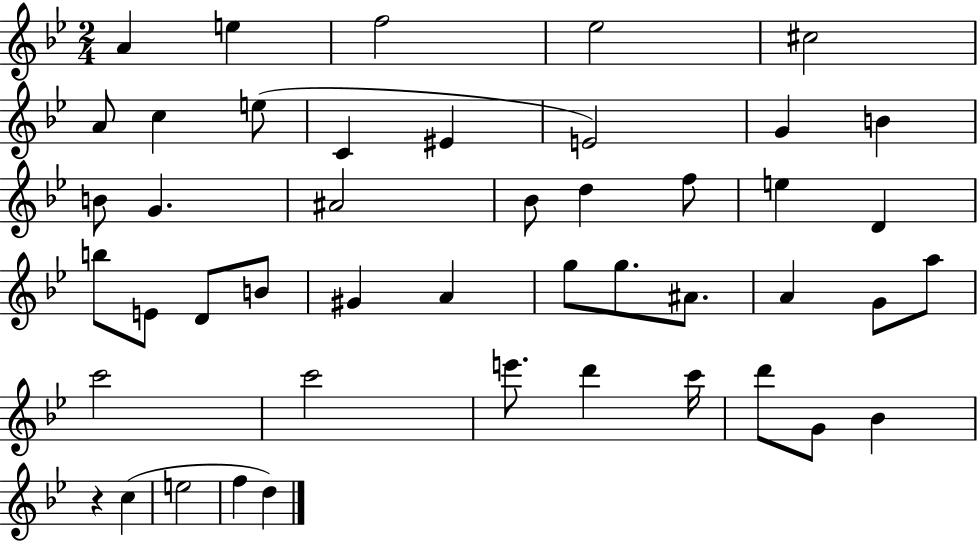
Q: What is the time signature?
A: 2/4